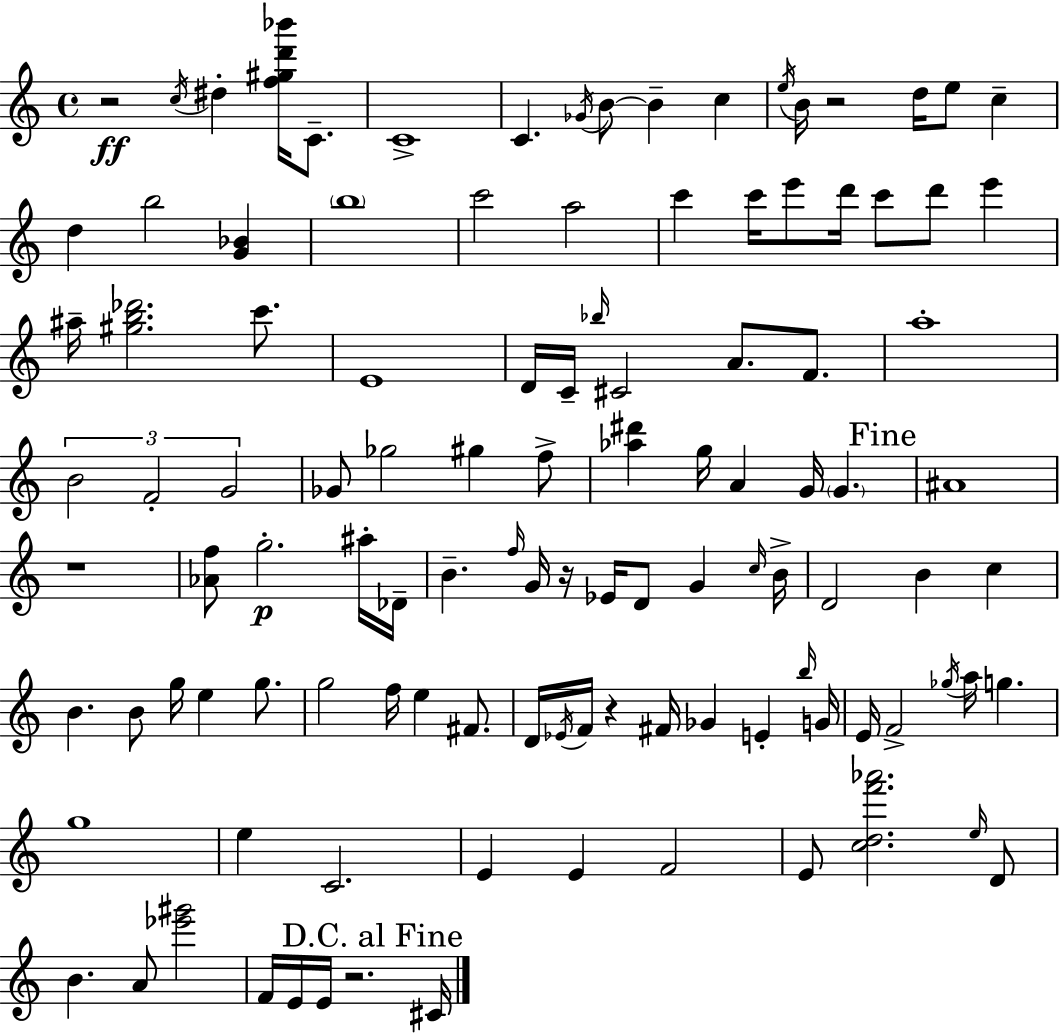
{
  \clef treble
  \time 4/4
  \defaultTimeSignature
  \key c \major
  r2\ff \acciaccatura { c''16 } dis''4-. <f'' gis'' d''' bes'''>16 c'8.-- | c'1-> | c'4. \acciaccatura { ges'16 } b'8~ b'4-- c''4 | \acciaccatura { e''16 } b'16 r2 d''16 e''8 c''4-- | \break d''4 b''2 <g' bes'>4 | \parenthesize b''1 | c'''2 a''2 | c'''4 c'''16 e'''8 d'''16 c'''8 d'''8 e'''4 | \break ais''16-- <gis'' b'' des'''>2. c'''8. | e'1 | d'16 c'16-- \grace { bes''16 } cis'2 a'8. f'8. | a''1-. | \break \tuplet 3/2 { b'2 f'2-. g'2 } | ges'8 ges''2 gis''4 f''8-> | <aes'' dis'''>4 g''16 a'4 g'16 \parenthesize g'4. | \once \override Score.RehearsalMark.break-visibility = #begin-of-line-invisible \once \override Score.RehearsalMark.self-alignment-X = #RIGHT \mark "Fine" ais'1 | \break r1 | <aes' f''>8 g''2.-.\p ais''16-. des'16-- | b'4.-- \grace { f''16 } g'16 r16 ees'16 d'8 g'4 \grace { c''16 } b'16-> | d'2 b'4 c''4 | \break b'4. b'8 g''16 e''4 g''8. | g''2 f''16 e''4 fis'8. | d'16 \acciaccatura { ees'16 } f'16 r4 fis'16 ges'4 e'4-. \grace { b''16 } g'16 | e'16 f'2-> \acciaccatura { ges''16 } a''16 g''4. | \break g''1 | e''4 c'2. | e'4 e'4 f'2 | e'8 <c'' d'' f''' aes'''>2. \grace { e''16 } d'8 | \break b'4. a'8 <ees''' gis'''>2 | f'16 e'16 e'16 r2. cis'16 | \once \override Score.RehearsalMark.break-visibility = #begin-of-line-invisible \once \override Score.RehearsalMark.self-alignment-X = #RIGHT \mark "D.C. al Fine" \bar "|."
}